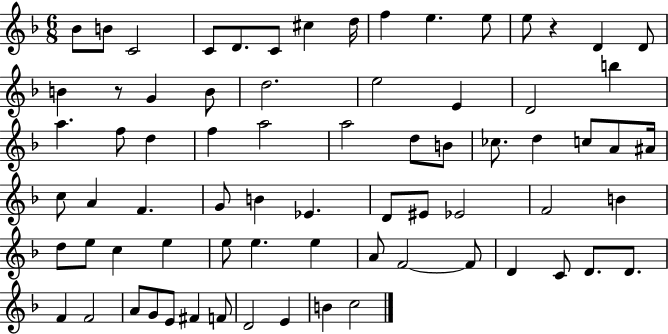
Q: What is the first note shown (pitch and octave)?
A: Bb4